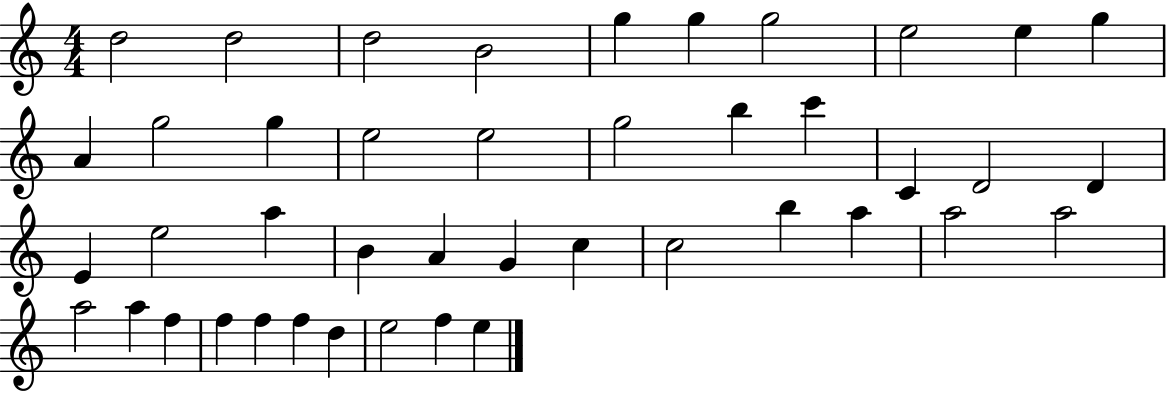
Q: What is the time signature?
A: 4/4